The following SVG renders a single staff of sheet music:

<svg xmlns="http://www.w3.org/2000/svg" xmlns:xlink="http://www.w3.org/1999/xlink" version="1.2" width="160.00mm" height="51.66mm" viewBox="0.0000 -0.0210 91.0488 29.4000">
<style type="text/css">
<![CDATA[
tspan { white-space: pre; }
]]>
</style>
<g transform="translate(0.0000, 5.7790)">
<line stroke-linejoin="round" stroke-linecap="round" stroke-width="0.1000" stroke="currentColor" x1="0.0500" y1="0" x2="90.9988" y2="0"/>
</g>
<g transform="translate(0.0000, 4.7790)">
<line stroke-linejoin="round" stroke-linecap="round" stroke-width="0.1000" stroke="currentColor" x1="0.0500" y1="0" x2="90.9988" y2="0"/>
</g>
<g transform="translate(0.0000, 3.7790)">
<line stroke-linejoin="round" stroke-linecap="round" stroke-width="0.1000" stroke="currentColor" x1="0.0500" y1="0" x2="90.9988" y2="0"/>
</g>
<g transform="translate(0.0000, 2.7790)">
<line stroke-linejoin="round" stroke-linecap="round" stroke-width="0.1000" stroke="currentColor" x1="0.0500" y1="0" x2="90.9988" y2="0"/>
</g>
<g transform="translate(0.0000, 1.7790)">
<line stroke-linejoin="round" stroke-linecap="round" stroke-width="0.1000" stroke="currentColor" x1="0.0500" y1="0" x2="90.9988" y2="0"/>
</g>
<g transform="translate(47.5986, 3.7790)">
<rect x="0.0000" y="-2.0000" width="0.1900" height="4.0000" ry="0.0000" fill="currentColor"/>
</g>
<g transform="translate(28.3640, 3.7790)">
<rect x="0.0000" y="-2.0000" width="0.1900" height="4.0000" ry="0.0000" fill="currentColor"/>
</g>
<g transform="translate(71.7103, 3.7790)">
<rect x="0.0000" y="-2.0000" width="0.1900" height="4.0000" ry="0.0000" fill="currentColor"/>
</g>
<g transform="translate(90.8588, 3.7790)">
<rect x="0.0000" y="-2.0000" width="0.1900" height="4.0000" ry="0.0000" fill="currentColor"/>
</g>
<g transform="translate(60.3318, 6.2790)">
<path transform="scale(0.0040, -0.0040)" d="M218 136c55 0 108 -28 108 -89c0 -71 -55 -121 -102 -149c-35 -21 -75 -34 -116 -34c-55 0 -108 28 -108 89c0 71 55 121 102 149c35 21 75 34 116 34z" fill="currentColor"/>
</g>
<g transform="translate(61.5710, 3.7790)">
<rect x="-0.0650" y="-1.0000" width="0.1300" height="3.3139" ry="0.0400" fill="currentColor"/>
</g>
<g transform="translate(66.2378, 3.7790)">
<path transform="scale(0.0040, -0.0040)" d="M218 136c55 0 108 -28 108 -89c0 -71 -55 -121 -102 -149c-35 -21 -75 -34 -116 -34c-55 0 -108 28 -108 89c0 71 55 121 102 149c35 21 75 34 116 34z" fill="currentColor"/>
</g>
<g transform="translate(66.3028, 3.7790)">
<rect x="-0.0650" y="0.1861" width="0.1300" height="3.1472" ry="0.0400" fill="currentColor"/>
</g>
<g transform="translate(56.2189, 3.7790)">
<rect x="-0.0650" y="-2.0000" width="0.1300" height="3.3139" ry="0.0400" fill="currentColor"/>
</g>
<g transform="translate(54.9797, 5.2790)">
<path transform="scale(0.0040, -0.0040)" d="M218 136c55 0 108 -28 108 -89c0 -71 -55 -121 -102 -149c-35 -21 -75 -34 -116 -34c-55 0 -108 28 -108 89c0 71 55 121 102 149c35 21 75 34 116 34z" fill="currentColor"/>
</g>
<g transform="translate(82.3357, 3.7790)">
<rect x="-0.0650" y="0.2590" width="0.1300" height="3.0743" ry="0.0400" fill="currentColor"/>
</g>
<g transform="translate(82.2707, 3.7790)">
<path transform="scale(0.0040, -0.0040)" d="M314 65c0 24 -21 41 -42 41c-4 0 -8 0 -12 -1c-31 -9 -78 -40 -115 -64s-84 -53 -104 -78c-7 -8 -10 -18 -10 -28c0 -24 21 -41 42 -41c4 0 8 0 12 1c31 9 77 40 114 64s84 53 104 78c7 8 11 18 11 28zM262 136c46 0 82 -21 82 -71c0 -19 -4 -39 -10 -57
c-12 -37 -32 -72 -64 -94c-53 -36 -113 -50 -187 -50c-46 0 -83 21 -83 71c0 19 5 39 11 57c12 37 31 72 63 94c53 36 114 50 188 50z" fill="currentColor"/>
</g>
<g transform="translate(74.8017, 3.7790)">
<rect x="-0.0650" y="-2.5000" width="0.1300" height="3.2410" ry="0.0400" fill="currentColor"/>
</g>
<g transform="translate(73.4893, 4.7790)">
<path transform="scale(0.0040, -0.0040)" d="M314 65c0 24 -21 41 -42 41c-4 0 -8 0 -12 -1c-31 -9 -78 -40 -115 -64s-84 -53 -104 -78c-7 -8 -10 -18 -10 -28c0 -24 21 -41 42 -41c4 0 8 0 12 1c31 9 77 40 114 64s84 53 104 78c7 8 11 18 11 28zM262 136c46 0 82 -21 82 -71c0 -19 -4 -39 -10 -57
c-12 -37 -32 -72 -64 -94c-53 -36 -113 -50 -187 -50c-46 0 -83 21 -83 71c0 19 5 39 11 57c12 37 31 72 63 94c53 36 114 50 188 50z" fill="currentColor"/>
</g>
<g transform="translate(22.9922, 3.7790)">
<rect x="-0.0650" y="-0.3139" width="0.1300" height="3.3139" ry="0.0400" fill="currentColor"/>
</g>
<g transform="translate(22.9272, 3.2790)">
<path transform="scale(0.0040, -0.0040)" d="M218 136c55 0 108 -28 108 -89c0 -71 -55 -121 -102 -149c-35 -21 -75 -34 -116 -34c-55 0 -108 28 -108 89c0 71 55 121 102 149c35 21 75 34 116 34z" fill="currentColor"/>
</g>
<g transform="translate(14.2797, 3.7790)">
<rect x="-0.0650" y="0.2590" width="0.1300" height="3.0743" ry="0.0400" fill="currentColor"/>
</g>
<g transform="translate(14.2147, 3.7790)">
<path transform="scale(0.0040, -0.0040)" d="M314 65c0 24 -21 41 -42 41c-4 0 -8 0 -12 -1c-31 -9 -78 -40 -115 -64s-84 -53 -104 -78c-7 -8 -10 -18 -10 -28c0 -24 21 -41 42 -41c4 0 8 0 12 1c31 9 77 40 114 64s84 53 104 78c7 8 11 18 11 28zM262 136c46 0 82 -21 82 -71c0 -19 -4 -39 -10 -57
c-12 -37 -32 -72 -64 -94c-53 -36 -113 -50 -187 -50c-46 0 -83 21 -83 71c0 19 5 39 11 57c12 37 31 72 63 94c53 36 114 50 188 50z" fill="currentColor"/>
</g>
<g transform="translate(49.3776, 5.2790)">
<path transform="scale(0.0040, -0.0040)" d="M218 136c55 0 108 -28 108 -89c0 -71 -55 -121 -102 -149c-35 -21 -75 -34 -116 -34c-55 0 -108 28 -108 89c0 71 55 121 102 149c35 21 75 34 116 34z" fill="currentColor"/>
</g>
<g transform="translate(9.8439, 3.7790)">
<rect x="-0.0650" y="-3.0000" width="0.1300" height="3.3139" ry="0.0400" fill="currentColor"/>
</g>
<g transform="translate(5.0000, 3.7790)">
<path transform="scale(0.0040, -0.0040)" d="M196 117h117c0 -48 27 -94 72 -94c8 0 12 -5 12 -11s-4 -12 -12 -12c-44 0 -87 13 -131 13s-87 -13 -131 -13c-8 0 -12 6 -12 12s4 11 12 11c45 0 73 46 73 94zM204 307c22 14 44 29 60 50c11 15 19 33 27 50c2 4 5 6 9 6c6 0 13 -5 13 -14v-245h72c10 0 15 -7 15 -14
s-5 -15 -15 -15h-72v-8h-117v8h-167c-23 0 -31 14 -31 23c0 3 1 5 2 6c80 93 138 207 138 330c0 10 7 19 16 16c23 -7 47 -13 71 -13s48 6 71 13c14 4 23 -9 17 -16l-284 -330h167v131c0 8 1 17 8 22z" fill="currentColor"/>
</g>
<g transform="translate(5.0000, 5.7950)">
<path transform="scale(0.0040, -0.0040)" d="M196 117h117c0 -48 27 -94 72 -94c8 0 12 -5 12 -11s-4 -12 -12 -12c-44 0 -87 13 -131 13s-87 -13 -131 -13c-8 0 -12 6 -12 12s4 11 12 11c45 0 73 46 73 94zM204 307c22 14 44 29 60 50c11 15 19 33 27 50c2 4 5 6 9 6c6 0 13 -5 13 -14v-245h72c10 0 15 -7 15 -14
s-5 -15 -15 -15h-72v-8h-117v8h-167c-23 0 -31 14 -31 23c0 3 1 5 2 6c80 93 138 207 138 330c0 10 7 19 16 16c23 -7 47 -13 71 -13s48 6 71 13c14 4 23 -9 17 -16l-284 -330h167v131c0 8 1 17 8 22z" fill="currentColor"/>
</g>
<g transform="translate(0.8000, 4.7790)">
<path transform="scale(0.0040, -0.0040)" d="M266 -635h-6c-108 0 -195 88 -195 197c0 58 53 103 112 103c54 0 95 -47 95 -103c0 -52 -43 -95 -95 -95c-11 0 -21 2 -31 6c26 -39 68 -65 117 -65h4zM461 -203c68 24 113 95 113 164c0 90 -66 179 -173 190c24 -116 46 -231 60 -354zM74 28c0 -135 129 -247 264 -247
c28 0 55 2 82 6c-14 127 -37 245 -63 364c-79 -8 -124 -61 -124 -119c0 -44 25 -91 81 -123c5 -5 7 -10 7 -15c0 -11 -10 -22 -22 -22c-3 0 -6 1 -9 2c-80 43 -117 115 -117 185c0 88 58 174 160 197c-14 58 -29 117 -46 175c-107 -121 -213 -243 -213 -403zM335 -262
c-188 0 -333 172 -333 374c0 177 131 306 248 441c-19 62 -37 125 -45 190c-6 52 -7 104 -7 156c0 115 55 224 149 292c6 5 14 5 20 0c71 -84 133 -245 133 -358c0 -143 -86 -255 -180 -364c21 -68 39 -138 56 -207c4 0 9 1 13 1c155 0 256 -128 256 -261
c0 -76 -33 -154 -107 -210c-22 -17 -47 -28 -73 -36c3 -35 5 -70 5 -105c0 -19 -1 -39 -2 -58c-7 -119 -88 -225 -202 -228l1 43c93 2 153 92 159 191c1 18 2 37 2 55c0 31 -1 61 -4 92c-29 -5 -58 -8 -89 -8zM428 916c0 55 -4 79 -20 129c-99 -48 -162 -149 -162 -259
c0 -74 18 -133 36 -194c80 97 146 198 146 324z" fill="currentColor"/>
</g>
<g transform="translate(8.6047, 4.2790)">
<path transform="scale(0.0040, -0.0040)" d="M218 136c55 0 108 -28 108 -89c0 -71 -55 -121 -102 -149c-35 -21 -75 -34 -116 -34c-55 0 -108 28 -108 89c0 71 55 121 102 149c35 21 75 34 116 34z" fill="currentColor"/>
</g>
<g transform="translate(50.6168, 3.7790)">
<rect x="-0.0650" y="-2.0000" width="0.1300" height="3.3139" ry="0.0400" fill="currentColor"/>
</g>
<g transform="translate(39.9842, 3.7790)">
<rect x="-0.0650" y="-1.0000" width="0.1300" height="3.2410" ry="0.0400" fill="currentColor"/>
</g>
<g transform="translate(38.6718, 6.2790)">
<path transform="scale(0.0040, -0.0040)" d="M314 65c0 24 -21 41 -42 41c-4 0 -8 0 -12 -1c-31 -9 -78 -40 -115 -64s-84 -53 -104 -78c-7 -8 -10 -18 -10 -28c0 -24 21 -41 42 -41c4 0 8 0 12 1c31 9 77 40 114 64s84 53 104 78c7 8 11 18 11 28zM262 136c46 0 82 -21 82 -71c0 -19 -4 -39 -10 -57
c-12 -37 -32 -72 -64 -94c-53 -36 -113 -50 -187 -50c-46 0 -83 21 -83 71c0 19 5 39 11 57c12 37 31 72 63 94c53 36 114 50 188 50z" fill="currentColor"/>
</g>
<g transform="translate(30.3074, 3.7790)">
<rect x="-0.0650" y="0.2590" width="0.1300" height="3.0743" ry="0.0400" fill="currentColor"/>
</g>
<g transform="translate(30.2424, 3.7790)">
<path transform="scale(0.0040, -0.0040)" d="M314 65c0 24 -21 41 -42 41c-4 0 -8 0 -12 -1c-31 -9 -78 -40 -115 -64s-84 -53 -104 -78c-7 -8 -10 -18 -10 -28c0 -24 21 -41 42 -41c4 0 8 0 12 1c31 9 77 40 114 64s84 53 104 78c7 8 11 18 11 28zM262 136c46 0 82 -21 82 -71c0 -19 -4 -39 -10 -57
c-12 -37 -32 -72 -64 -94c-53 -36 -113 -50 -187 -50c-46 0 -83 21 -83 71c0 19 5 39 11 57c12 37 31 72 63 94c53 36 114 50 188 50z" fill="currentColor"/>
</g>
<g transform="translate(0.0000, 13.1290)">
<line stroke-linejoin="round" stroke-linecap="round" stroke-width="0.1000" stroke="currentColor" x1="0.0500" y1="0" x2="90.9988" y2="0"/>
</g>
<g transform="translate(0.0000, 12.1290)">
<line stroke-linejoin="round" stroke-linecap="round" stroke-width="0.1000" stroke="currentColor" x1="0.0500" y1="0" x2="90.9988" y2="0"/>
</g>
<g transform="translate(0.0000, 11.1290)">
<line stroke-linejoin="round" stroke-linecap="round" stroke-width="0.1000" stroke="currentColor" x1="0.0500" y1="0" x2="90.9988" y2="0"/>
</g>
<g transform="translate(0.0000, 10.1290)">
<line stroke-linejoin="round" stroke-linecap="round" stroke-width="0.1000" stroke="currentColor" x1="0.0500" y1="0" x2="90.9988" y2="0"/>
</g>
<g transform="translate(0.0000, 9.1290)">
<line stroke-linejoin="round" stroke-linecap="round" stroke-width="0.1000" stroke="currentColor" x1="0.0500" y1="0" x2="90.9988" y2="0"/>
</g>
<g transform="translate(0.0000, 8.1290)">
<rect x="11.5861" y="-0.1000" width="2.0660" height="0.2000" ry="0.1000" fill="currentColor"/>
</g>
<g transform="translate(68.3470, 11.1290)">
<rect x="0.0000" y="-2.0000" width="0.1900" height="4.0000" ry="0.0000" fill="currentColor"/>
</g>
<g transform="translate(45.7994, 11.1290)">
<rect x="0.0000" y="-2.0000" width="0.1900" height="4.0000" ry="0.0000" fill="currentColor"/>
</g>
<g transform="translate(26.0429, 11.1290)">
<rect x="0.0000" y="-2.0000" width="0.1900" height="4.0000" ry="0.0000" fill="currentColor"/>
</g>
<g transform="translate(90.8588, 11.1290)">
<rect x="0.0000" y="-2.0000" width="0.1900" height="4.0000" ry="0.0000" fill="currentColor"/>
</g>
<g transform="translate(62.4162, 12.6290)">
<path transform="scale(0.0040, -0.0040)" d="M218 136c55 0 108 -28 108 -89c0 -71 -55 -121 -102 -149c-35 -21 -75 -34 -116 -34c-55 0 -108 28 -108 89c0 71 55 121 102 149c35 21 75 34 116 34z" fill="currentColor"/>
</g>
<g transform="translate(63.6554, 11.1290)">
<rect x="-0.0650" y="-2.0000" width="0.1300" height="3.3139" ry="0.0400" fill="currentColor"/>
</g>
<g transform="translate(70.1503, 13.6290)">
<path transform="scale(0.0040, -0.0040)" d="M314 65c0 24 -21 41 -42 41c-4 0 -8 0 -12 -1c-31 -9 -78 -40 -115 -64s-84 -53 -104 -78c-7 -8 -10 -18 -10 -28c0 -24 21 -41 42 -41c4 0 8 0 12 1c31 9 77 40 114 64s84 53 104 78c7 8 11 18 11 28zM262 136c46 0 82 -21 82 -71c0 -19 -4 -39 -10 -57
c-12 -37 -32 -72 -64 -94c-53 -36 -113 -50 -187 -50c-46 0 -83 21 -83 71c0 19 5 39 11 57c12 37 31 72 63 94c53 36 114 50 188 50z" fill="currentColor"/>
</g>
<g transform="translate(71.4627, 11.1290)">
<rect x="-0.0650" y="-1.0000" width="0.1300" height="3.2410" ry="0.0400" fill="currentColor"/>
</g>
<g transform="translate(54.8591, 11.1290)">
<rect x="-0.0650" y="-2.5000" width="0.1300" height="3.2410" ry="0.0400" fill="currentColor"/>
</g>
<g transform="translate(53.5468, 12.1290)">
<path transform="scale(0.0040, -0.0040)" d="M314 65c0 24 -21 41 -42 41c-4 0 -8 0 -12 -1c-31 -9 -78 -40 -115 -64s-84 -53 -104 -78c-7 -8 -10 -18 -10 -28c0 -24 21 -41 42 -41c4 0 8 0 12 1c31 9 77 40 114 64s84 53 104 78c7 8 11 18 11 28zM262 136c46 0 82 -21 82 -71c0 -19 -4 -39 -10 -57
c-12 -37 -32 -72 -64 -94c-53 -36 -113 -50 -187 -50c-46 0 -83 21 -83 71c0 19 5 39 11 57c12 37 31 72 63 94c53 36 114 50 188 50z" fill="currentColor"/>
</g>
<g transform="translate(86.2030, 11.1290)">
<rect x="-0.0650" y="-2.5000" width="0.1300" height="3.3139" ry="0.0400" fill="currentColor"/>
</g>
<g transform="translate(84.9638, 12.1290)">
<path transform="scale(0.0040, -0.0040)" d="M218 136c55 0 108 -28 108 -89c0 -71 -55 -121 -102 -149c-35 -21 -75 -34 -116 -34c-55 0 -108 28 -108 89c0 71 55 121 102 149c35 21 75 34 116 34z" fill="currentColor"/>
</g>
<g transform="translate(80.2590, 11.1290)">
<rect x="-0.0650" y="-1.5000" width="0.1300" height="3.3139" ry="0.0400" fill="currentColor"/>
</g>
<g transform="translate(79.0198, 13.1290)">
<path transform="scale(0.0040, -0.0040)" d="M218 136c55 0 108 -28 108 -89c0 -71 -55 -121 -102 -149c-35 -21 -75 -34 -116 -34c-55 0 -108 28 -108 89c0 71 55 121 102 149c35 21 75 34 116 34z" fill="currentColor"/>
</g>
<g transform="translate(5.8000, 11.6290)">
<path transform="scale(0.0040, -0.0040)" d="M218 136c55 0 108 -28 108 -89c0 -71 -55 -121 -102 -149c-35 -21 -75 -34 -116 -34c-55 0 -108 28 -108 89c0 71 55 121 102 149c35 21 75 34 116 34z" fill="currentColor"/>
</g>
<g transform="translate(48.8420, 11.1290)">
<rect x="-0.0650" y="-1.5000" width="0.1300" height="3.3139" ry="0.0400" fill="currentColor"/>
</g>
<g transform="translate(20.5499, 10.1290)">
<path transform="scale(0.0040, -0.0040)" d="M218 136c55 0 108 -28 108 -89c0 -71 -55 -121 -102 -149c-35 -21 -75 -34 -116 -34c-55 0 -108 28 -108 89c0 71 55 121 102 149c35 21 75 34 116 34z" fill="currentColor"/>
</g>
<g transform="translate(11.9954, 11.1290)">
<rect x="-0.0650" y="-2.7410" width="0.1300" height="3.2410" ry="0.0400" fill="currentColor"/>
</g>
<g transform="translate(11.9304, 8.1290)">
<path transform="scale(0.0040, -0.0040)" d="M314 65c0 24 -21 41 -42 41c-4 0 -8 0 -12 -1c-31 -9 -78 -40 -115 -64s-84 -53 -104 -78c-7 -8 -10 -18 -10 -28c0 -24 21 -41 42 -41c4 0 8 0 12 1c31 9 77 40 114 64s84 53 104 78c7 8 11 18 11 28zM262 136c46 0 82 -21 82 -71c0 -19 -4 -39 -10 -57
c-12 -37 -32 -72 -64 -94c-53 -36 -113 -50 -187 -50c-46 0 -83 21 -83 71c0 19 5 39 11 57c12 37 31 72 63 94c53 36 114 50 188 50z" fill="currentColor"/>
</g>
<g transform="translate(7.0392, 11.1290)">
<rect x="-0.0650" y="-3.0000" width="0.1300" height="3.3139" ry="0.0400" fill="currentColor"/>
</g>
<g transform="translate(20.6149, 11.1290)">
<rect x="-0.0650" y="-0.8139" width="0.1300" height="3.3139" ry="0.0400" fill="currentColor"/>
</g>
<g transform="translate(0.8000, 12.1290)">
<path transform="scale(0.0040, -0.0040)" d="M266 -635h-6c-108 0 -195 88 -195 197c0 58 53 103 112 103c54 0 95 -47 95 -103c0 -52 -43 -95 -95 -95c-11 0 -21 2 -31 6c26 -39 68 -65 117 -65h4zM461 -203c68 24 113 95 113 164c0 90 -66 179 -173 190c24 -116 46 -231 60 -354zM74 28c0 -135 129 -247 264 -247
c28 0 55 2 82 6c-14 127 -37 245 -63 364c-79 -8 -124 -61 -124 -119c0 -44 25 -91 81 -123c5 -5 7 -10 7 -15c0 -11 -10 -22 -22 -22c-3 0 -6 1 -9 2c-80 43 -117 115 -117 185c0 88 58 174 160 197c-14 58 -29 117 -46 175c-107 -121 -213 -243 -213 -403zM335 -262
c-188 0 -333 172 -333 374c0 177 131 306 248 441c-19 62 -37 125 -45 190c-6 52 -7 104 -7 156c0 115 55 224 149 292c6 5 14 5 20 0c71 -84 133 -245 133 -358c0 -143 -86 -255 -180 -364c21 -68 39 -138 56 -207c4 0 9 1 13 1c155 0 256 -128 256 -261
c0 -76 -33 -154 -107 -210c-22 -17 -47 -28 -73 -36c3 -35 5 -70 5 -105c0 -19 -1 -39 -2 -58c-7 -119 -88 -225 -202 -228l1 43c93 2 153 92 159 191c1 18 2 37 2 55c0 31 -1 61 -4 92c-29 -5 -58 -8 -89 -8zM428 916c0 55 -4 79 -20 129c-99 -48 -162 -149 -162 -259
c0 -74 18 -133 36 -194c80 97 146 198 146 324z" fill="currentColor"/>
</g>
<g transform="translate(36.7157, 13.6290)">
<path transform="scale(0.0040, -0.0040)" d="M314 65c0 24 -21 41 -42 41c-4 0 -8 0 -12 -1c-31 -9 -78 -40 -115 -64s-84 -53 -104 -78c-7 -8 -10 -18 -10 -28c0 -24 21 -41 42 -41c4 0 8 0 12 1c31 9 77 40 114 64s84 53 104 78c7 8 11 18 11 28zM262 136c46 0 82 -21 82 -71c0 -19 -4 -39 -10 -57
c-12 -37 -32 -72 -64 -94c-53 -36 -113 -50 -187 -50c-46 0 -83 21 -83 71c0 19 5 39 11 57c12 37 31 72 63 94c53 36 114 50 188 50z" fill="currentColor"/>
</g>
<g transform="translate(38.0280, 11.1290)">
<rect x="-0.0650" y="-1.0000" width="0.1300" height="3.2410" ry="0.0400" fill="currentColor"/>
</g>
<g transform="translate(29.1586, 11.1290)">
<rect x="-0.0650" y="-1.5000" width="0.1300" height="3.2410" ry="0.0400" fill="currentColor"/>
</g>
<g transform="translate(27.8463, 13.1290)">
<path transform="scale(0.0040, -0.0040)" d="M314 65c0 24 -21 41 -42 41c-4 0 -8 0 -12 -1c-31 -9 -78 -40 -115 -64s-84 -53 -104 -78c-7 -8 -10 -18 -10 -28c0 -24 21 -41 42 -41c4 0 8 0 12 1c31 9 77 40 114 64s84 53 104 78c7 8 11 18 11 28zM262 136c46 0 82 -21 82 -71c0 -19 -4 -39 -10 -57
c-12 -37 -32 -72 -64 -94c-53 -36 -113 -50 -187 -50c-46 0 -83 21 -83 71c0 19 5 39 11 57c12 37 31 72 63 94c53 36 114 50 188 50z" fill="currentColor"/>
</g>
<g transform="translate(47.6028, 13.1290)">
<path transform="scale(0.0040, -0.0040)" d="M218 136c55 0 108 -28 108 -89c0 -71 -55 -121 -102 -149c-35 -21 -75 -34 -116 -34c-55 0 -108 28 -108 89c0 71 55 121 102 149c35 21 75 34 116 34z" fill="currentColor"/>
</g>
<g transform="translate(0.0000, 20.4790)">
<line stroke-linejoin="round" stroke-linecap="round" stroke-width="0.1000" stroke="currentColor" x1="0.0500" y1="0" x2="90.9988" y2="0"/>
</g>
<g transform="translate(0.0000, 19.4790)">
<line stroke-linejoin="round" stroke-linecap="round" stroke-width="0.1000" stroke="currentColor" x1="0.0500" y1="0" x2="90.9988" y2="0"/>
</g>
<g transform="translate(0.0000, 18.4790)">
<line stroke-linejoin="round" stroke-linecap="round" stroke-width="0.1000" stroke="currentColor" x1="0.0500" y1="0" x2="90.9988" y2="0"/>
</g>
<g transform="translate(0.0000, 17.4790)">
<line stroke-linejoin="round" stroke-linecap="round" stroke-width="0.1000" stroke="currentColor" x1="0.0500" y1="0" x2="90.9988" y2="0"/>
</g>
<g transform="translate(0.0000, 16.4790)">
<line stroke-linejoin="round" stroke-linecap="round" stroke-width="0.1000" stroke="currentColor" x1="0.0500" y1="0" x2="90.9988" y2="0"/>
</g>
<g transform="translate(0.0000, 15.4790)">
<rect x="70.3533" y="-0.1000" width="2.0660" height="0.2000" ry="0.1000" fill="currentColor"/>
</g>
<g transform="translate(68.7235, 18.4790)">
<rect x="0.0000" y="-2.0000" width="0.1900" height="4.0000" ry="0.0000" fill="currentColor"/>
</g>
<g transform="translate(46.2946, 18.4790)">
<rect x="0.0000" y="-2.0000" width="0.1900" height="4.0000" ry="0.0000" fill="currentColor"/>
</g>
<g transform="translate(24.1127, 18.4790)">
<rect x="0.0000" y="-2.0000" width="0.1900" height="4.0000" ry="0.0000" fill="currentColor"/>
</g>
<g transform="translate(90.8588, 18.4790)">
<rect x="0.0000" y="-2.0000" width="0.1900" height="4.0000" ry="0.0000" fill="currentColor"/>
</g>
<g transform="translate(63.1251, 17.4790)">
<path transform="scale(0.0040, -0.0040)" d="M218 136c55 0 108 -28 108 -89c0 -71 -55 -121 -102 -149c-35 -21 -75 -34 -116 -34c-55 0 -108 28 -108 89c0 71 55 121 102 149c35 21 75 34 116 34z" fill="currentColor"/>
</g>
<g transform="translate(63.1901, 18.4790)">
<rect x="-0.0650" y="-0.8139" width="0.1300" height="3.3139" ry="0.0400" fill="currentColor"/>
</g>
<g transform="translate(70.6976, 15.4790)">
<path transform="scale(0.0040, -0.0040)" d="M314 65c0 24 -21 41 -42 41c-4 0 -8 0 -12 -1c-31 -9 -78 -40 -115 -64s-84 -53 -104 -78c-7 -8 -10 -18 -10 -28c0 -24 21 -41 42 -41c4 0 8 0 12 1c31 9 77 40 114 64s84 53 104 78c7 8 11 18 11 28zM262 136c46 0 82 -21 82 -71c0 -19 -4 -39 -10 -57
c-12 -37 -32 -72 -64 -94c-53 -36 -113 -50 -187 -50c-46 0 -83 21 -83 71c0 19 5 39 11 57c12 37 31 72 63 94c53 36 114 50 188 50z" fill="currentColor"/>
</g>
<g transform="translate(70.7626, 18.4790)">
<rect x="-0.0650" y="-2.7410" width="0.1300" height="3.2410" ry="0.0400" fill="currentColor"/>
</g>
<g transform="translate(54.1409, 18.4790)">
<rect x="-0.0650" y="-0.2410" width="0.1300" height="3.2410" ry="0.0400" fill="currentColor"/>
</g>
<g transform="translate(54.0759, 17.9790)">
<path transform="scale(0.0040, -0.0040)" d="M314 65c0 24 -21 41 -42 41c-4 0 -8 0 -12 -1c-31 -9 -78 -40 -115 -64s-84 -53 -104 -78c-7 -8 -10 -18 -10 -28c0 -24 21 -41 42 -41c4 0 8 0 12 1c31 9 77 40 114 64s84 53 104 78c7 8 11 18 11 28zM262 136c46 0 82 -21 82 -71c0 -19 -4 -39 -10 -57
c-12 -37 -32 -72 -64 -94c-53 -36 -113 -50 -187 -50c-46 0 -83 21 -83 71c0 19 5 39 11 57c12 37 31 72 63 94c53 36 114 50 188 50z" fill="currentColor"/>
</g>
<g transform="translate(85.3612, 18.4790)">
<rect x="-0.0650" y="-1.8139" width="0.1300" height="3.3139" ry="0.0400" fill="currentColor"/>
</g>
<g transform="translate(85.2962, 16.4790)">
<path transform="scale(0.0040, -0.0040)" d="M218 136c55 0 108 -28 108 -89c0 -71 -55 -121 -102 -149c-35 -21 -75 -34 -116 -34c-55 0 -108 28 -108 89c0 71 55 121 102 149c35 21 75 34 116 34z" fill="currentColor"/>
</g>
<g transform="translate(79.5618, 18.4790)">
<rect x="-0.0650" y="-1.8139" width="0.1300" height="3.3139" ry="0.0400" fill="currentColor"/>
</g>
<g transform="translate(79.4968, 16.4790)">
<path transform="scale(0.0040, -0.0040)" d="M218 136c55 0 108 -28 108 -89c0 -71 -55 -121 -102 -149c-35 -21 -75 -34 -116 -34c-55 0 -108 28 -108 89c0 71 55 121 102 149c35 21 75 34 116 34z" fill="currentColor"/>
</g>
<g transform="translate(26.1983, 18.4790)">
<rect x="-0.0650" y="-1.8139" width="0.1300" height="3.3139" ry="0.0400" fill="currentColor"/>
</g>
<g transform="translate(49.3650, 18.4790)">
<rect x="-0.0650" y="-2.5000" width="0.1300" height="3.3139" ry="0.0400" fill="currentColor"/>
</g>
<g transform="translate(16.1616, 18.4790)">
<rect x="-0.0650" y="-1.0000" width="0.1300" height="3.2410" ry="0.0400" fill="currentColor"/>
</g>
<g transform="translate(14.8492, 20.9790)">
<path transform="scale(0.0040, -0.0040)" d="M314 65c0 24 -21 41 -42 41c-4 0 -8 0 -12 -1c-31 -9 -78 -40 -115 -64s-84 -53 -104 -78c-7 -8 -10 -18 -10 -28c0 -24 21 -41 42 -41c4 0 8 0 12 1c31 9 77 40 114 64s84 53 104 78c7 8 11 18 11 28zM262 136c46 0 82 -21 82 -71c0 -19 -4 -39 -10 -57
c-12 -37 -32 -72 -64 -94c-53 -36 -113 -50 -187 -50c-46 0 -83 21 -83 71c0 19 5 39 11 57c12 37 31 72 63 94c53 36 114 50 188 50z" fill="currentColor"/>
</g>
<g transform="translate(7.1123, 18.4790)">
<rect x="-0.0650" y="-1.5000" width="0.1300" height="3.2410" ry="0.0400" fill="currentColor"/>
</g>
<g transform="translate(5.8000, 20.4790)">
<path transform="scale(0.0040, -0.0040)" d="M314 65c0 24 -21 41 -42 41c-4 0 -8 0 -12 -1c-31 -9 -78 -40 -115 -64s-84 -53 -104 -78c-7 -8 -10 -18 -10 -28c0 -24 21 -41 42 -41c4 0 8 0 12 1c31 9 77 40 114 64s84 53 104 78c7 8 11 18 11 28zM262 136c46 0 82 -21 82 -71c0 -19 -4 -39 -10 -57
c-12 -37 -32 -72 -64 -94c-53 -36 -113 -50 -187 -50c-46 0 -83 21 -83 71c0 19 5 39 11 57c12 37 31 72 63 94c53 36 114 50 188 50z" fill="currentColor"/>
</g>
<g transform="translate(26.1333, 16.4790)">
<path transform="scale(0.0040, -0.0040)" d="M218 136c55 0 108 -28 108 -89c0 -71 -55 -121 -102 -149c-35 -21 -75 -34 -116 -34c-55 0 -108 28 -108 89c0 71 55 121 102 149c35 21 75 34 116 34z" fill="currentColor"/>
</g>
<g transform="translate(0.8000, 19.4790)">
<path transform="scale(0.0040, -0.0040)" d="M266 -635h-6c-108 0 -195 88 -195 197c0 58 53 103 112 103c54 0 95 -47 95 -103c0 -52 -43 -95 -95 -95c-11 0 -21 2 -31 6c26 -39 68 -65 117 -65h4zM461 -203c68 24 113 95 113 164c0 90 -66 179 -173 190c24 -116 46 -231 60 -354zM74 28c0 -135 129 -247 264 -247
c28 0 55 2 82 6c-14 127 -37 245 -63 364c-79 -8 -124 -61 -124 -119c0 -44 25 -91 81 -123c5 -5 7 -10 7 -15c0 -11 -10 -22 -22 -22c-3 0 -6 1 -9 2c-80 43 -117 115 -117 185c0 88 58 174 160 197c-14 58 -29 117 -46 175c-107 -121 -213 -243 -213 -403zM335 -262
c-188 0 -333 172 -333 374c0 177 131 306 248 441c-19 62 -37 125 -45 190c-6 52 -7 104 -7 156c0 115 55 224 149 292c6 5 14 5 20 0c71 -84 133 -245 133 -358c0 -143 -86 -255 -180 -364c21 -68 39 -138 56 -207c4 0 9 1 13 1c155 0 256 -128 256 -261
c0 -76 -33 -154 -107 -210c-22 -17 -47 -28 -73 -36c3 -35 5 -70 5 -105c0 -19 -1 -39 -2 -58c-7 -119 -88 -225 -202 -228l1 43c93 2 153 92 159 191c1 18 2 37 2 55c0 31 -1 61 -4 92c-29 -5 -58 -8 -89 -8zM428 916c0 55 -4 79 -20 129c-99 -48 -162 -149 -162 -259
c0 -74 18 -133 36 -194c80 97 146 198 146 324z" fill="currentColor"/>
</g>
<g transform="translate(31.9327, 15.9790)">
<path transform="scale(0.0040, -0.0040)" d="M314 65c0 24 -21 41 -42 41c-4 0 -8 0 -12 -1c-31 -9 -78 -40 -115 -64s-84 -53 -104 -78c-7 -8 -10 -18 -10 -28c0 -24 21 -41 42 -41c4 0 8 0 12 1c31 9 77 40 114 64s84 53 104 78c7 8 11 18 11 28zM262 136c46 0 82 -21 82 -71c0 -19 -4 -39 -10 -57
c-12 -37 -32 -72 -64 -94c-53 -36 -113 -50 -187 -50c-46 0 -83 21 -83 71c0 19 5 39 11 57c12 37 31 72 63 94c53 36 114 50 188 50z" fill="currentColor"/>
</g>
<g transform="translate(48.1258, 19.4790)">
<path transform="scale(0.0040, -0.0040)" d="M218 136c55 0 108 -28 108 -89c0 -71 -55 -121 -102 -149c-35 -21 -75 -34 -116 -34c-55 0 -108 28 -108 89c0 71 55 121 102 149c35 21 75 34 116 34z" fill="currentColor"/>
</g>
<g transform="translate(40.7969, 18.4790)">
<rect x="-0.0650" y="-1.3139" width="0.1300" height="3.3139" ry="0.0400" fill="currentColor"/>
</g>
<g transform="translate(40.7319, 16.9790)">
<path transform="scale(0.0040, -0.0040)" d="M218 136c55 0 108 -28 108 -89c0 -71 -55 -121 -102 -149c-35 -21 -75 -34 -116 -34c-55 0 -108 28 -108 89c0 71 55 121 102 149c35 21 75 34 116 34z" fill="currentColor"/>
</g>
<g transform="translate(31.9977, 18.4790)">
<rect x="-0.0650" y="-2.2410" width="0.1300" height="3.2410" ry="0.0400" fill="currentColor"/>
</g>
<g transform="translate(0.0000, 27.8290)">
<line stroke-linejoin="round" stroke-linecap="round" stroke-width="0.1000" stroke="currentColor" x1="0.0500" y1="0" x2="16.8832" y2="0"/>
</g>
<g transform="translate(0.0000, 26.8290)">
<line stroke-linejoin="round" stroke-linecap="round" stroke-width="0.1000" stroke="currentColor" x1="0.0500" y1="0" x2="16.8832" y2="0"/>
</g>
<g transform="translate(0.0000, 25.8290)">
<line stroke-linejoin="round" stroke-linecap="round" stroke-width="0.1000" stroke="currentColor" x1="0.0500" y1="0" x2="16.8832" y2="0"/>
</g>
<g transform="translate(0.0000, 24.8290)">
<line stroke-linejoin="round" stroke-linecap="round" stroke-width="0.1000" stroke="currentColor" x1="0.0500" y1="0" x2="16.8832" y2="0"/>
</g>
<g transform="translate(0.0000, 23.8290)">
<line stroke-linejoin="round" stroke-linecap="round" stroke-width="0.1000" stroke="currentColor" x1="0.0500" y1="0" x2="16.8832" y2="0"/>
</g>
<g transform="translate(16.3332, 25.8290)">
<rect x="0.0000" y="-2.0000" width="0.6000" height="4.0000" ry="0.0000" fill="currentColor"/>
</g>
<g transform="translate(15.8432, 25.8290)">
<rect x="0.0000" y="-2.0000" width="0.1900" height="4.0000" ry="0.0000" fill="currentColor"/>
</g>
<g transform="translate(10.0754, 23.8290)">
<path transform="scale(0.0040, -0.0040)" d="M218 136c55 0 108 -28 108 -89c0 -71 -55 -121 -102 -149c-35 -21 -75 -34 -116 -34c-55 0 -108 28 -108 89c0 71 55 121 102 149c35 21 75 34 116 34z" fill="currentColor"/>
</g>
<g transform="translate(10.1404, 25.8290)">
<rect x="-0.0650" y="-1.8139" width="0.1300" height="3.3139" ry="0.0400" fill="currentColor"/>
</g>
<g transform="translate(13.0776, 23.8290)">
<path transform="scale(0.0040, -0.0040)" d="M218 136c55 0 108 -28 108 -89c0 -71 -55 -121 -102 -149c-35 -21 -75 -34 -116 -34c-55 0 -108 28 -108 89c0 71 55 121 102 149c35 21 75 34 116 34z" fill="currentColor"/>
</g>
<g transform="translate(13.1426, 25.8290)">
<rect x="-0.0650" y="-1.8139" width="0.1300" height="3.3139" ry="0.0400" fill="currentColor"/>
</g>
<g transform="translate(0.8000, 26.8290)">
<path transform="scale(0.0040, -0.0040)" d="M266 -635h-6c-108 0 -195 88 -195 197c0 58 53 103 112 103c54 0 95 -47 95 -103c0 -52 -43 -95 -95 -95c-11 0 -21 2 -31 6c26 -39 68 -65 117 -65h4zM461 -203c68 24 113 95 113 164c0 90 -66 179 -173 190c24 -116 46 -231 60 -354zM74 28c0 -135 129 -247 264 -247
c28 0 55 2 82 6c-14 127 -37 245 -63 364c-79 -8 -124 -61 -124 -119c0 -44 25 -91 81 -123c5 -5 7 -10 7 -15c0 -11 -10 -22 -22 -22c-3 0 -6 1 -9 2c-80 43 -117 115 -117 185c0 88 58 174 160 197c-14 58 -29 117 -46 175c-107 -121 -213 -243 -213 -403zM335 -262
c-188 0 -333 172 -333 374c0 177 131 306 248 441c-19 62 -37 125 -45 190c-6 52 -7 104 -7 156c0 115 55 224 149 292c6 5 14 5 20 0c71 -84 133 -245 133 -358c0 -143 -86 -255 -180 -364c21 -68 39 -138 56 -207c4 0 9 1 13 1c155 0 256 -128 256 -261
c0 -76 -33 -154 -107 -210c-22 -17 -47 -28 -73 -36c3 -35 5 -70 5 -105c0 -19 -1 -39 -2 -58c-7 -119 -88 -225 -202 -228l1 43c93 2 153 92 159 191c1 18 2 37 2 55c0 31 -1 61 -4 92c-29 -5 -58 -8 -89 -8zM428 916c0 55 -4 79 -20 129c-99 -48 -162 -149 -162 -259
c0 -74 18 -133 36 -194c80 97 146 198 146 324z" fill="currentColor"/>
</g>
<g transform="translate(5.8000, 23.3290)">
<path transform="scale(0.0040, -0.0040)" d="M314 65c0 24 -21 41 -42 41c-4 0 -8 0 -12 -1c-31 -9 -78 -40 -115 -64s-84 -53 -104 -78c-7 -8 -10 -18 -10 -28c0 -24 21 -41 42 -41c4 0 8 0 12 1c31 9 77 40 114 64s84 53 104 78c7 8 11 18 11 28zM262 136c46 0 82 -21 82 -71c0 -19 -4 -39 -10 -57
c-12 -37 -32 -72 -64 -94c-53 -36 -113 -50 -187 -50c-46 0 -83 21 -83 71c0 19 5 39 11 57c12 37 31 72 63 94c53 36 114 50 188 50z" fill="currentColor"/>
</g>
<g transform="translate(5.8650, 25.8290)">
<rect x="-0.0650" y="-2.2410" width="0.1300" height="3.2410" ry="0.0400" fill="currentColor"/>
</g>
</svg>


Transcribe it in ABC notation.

X:1
T:
M:4/4
L:1/8
K:C
A2 B4 c2 | B4 D4 | F2 F2 D2 B2 | G4 B4 |
A2 a4 d2 | E4 D4 | E2 G4 F2 | D4 E2 G2 |
E4 D4 | f2 g4 e2 | G2 c4 d2 | a4 f2 f2 |
g4 f2 f2 |]